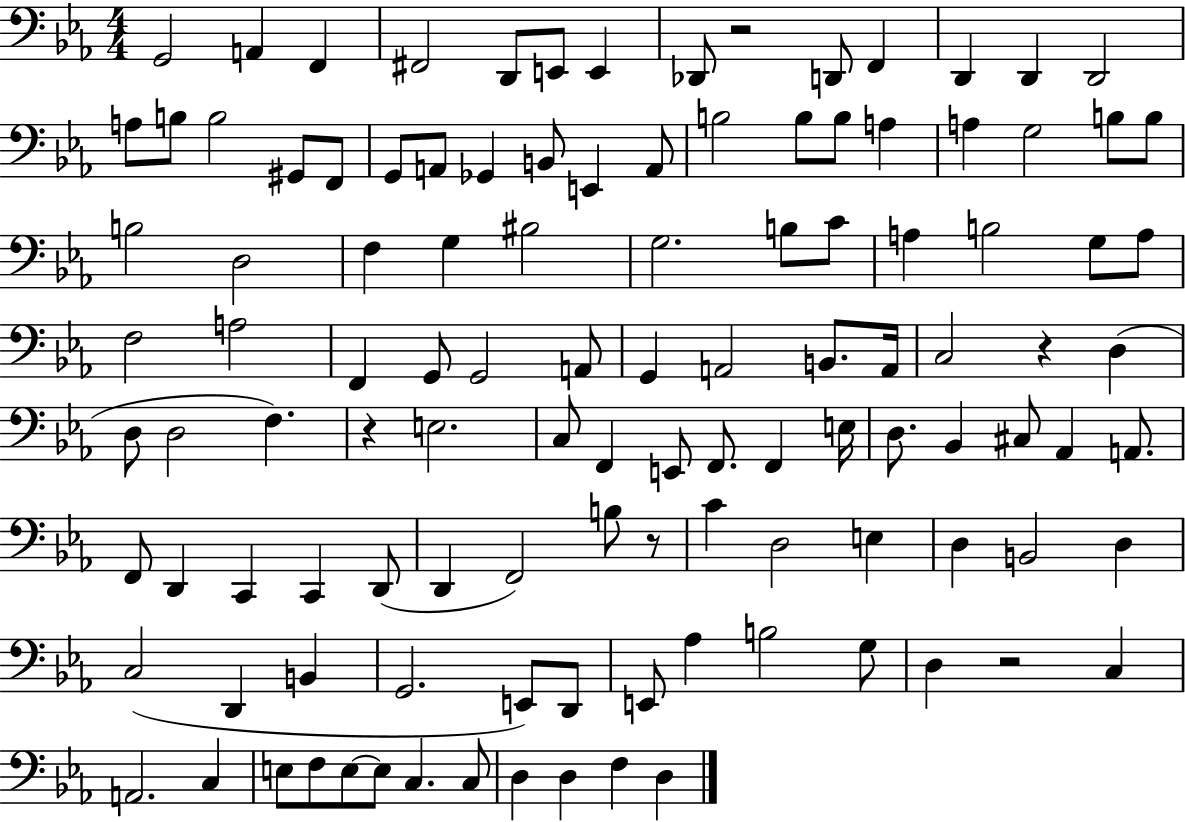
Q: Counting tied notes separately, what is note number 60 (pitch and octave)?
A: E3